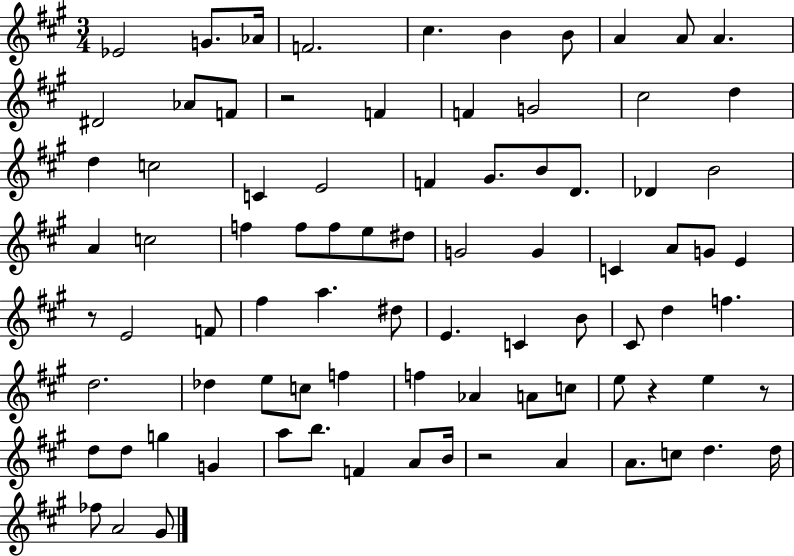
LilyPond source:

{
  \clef treble
  \numericTimeSignature
  \time 3/4
  \key a \major
  ees'2 g'8. aes'16 | f'2. | cis''4. b'4 b'8 | a'4 a'8 a'4. | \break dis'2 aes'8 f'8 | r2 f'4 | f'4 g'2 | cis''2 d''4 | \break d''4 c''2 | c'4 e'2 | f'4 gis'8. b'8 d'8. | des'4 b'2 | \break a'4 c''2 | f''4 f''8 f''8 e''8 dis''8 | g'2 g'4 | c'4 a'8 g'8 e'4 | \break r8 e'2 f'8 | fis''4 a''4. dis''8 | e'4. c'4 b'8 | cis'8 d''4 f''4. | \break d''2. | des''4 e''8 c''8 f''4 | f''4 aes'4 a'8 c''8 | e''8 r4 e''4 r8 | \break d''8 d''8 g''4 g'4 | a''8 b''8. f'4 a'8 b'16 | r2 a'4 | a'8. c''8 d''4. d''16 | \break fes''8 a'2 gis'8 | \bar "|."
}